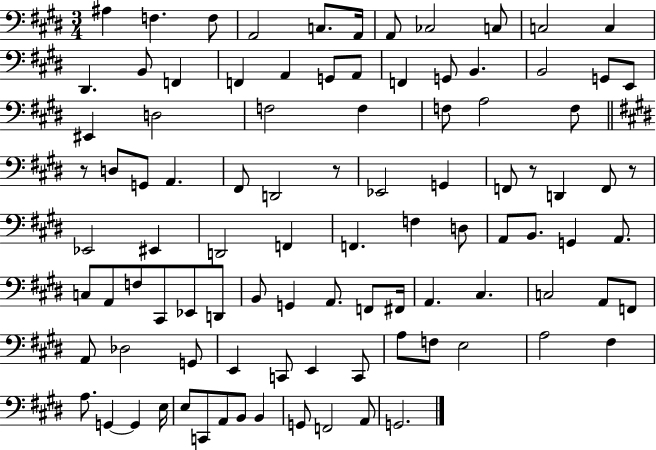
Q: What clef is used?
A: bass